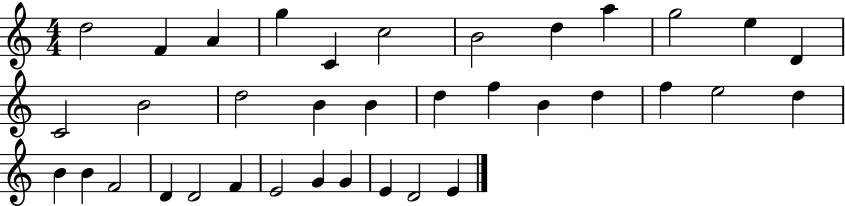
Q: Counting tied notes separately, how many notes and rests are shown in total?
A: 36